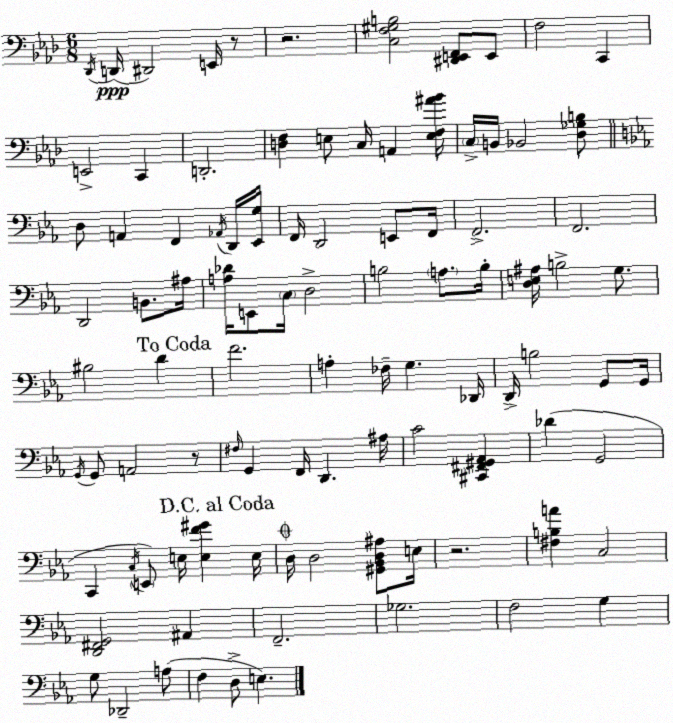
X:1
T:
M:6/8
L:1/8
K:Ab clef=bass
{/D,,/2} (!ppp!=D,,/2 ^D,,4) =E,,/2 z | z6 | [C,F,^G,=B,]4 [^D,,=E,,F,,] =E,, | F,4 C,,2 |
!accent!=E,,4 C,,2 | .=D,,6 | [=D,F,]2 =E, C,/2 =A,,2 [=E,F,^AB]/2 | !accent!C,/2 =B,,/2 _B,,4 [D,_G,=B,] ||
K:Cm clef=bass
D, =A,,2 F,,2 {/_A,,/2} D,,/2 [E,,G,]/2 | F,,/2 D,,4 =E,, F,,/2 | !accent!F,,6 | F,,6 |
D,,4 =B,,3/2 ^A,/2 | [=A,_D]/2 =E,, C,/2 !accent!=D,4 | =B,4 =A,3/2 .=B,/2 | [D,=E,^A,]/2 !accent!=B,4 G,3/2 |
^B,4 D2 "^To Coda"| F6 | .=A,2 !tenuto!_F,/2 G,3 _D,,/2 | !accent!D,,/2 =B,4 G,, G,,/2 |
{/G,,/2} G,, =A,,4 z | {^F,/2} G,,2 =F,,/2 D,,3 ^A,/2 | C4 [^C,,^F,,^G,,A,,]2 | (_D2 G,,4 |
C,,2 {/C,/2} =E,,) =E,/2 [=E,F^G]2 =E,/2 "^D.C. al Coda"| !coda!D,/2 D,4 [^G,,B,,D,^A,] =E,/2 | z6 | [^F,=B,=A]2 C,4 |
[D,,^F,,G,,]4 ^A,,2 | !tenuto!F,,6 | _G,6 | F,4 G,2 |
G, !tenuto!_D,,4 (=A, | F,2 !accent!D, =E,3) |]